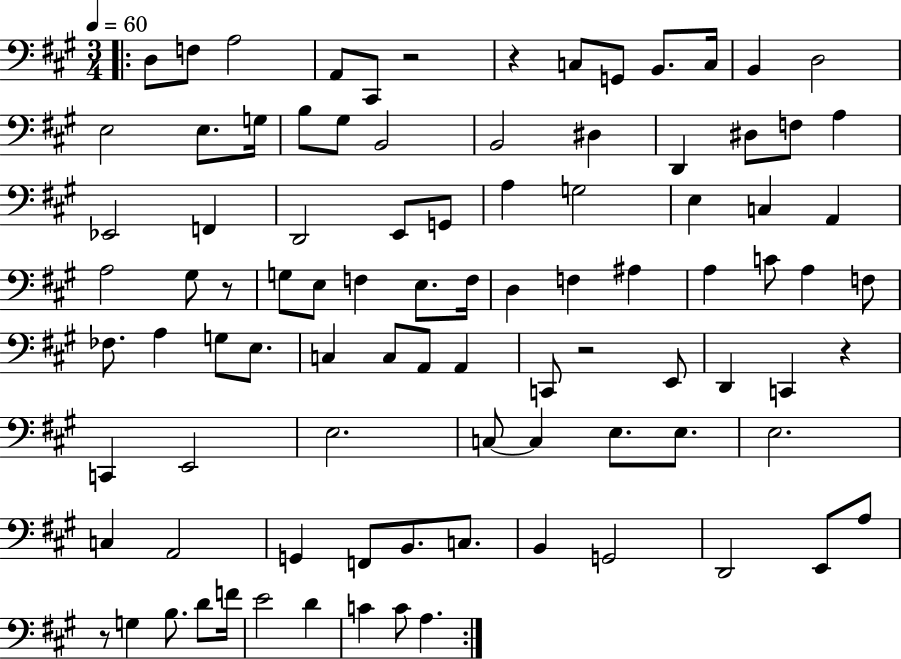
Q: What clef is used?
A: bass